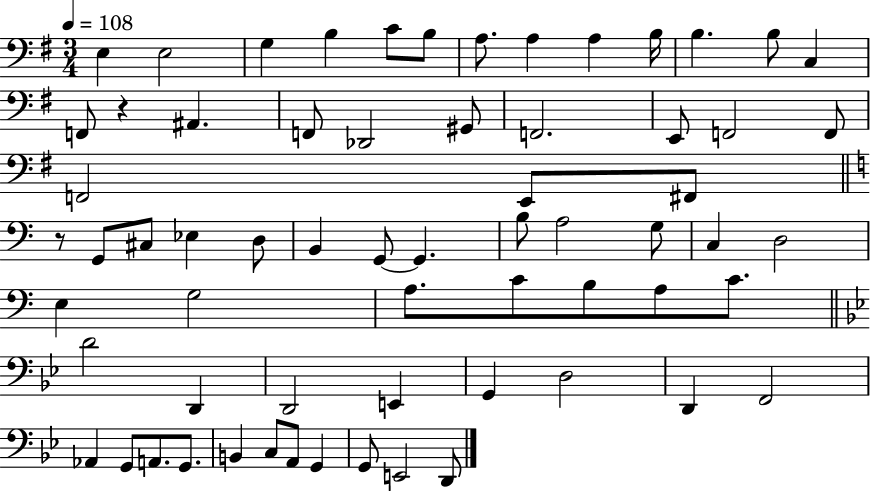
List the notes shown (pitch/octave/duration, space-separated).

E3/q E3/h G3/q B3/q C4/e B3/e A3/e. A3/q A3/q B3/s B3/q. B3/e C3/q F2/e R/q A#2/q. F2/e Db2/h G#2/e F2/h. E2/e F2/h F2/e F2/h E2/e F#2/e R/e G2/e C#3/e Eb3/q D3/e B2/q G2/e G2/q. B3/e A3/h G3/e C3/q D3/h E3/q G3/h A3/e. C4/e B3/e A3/e C4/e. D4/h D2/q D2/h E2/q G2/q D3/h D2/q F2/h Ab2/q G2/e A2/e. G2/e. B2/q C3/e A2/e G2/q G2/e E2/h D2/e